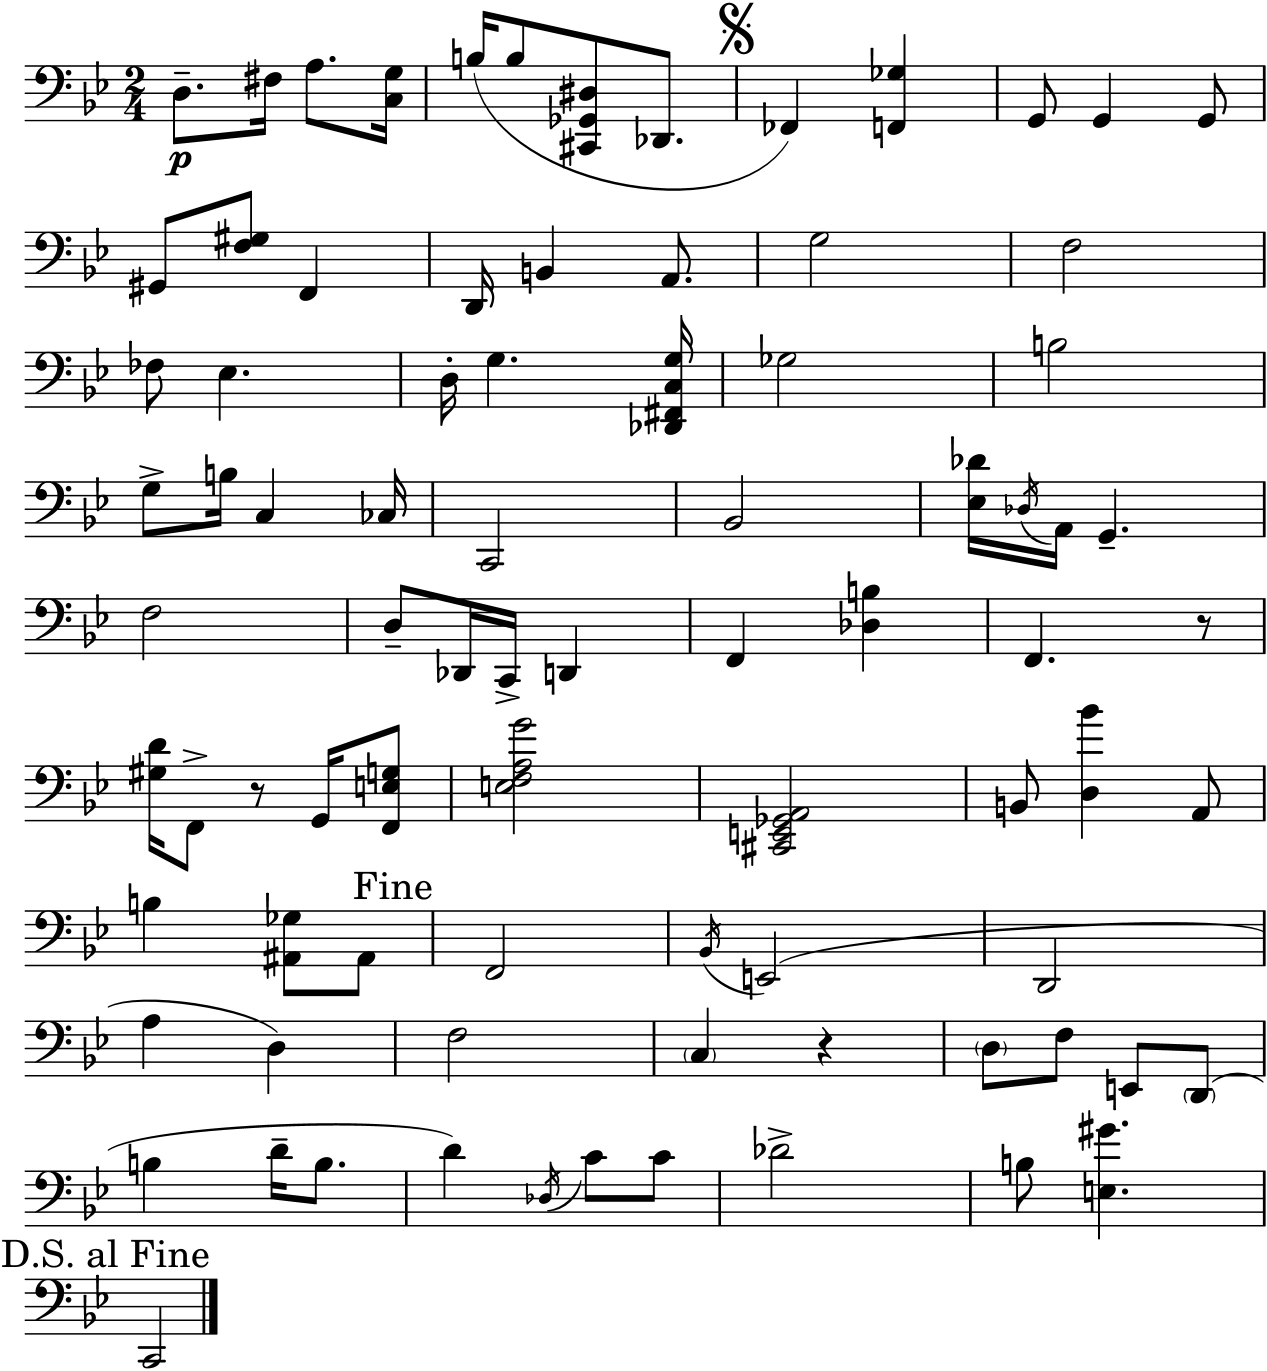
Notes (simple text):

D3/e. F#3/s A3/e. [C3,G3]/s B3/s B3/e [C#2,Gb2,D#3]/e Db2/e. Fb2/q [F2,Gb3]/q G2/e G2/q G2/e G#2/e [F3,G#3]/e F2/q D2/s B2/q A2/e. G3/h F3/h Fb3/e Eb3/q. D3/s G3/q. [Db2,F#2,C3,G3]/s Gb3/h B3/h G3/e B3/s C3/q Cb3/s C2/h Bb2/h [Eb3,Db4]/s {Db3/s} A2/s G2/q. F3/h D3/e Db2/s C2/s D2/q F2/q [Db3,B3]/q F2/q. R/e [G#3,D4]/s F2/e R/e G2/s [F2,E3,G3]/e [E3,F3,A3,G4]/h [C#2,E2,Gb2,A2]/h B2/e [D3,Bb4]/q A2/e B3/q [A#2,Gb3]/e A#2/e F2/h {Bb2/s} E2/h D2/h A3/q D3/q F3/h C3/q R/q D3/e F3/e E2/e D2/e B3/q D4/s B3/e. D4/q {Db3/s} C4/e C4/e Db4/h B3/e [E3,G#4]/q. C2/h